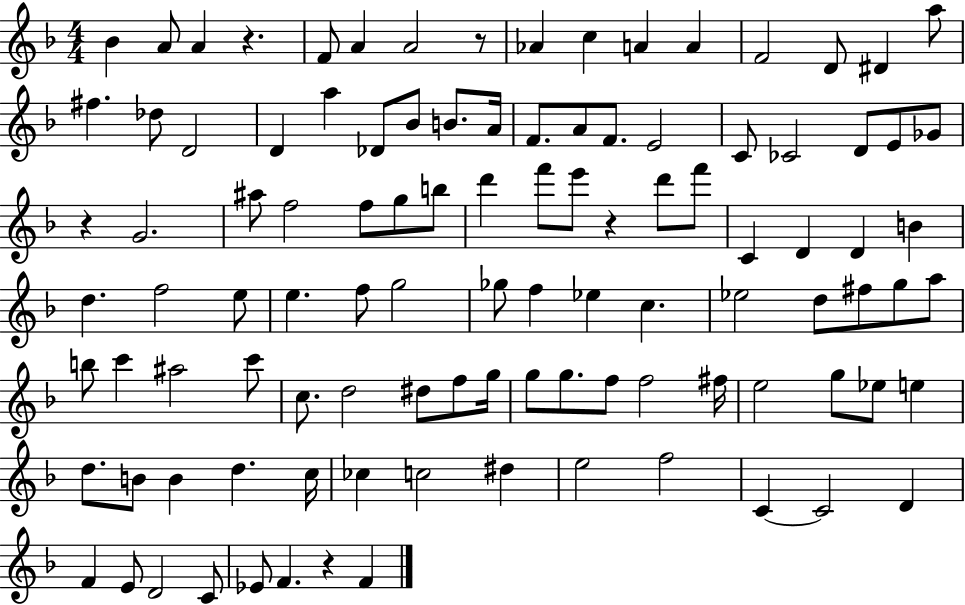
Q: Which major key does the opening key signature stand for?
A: F major